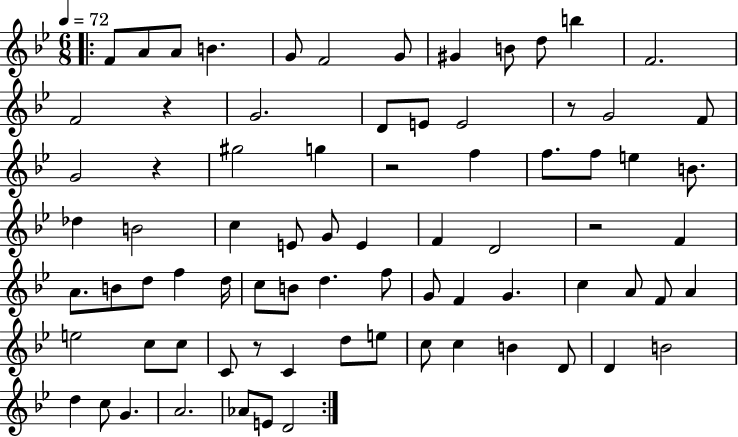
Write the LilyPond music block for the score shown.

{
  \clef treble
  \numericTimeSignature
  \time 6/8
  \key bes \major
  \tempo 4 = 72
  \repeat volta 2 { \bar ".|:" f'8 a'8 a'8 b'4. | g'8 f'2 g'8 | gis'4 b'8 d''8 b''4 | f'2. | \break f'2 r4 | g'2. | d'8 e'8 e'2 | r8 g'2 f'8 | \break g'2 r4 | gis''2 g''4 | r2 f''4 | f''8. f''8 e''4 b'8. | \break des''4 b'2 | c''4 e'8 g'8 e'4 | f'4 d'2 | r2 f'4 | \break a'8. b'8 d''8 f''4 d''16 | c''8 b'8 d''4. f''8 | g'8 f'4 g'4. | c''4 a'8 f'8 a'4 | \break e''2 c''8 c''8 | c'8 r8 c'4 d''8 e''8 | c''8 c''4 b'4 d'8 | d'4 b'2 | \break d''4 c''8 g'4. | a'2. | aes'8 e'8 d'2 | }
}